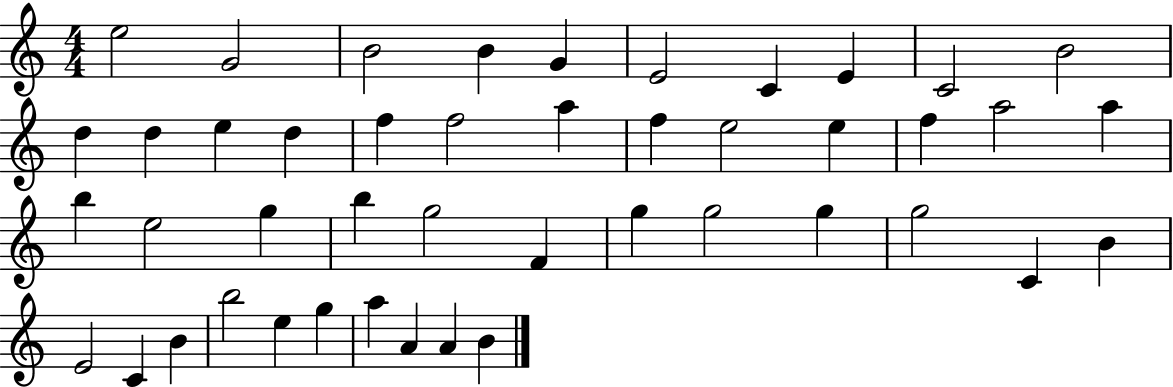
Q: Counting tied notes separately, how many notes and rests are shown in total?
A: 45